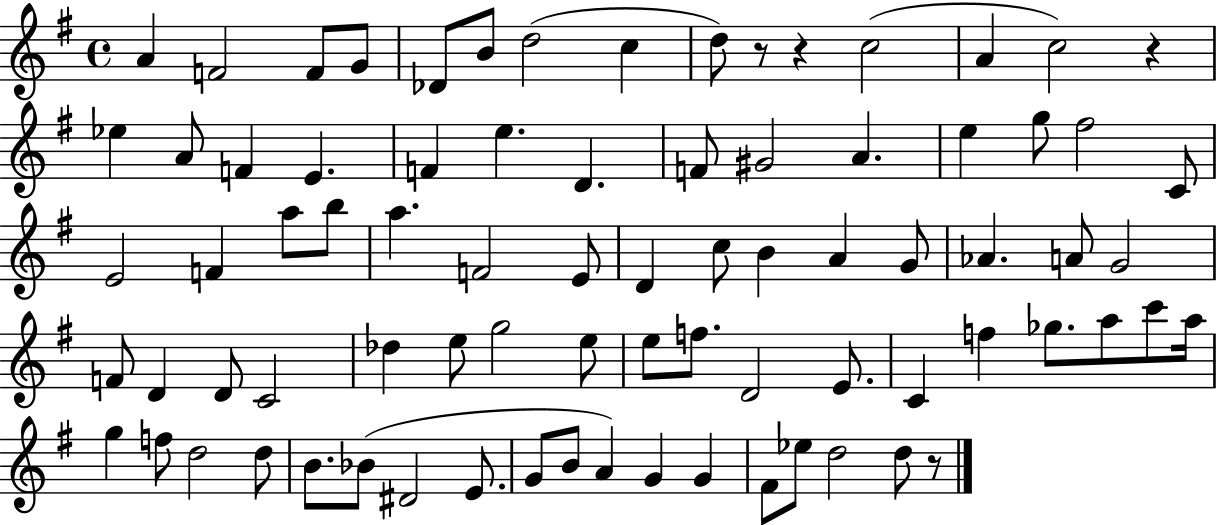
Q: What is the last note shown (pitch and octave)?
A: D5